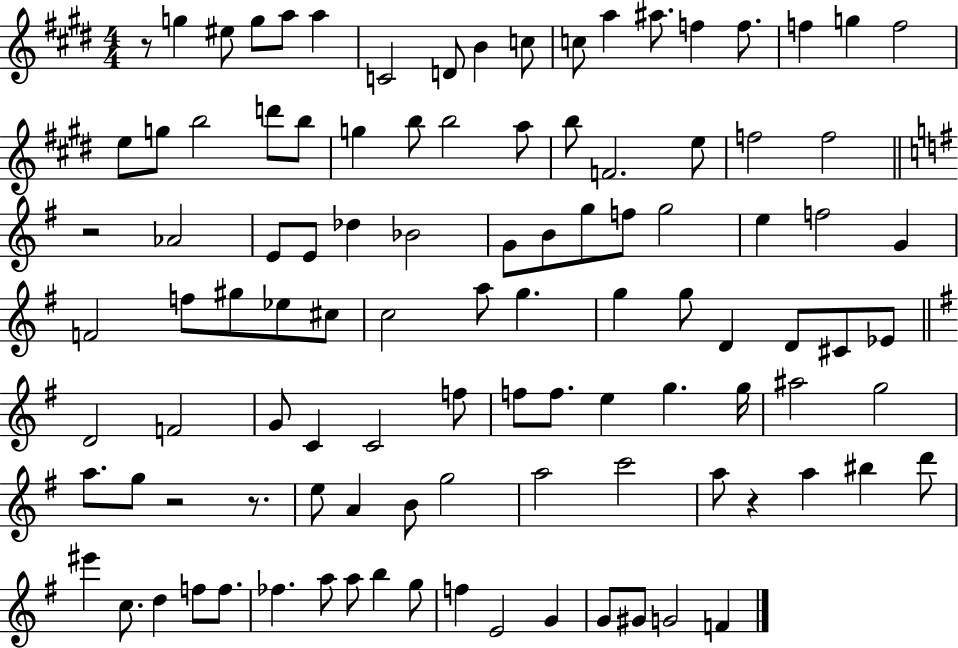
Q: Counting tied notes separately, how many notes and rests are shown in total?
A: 105